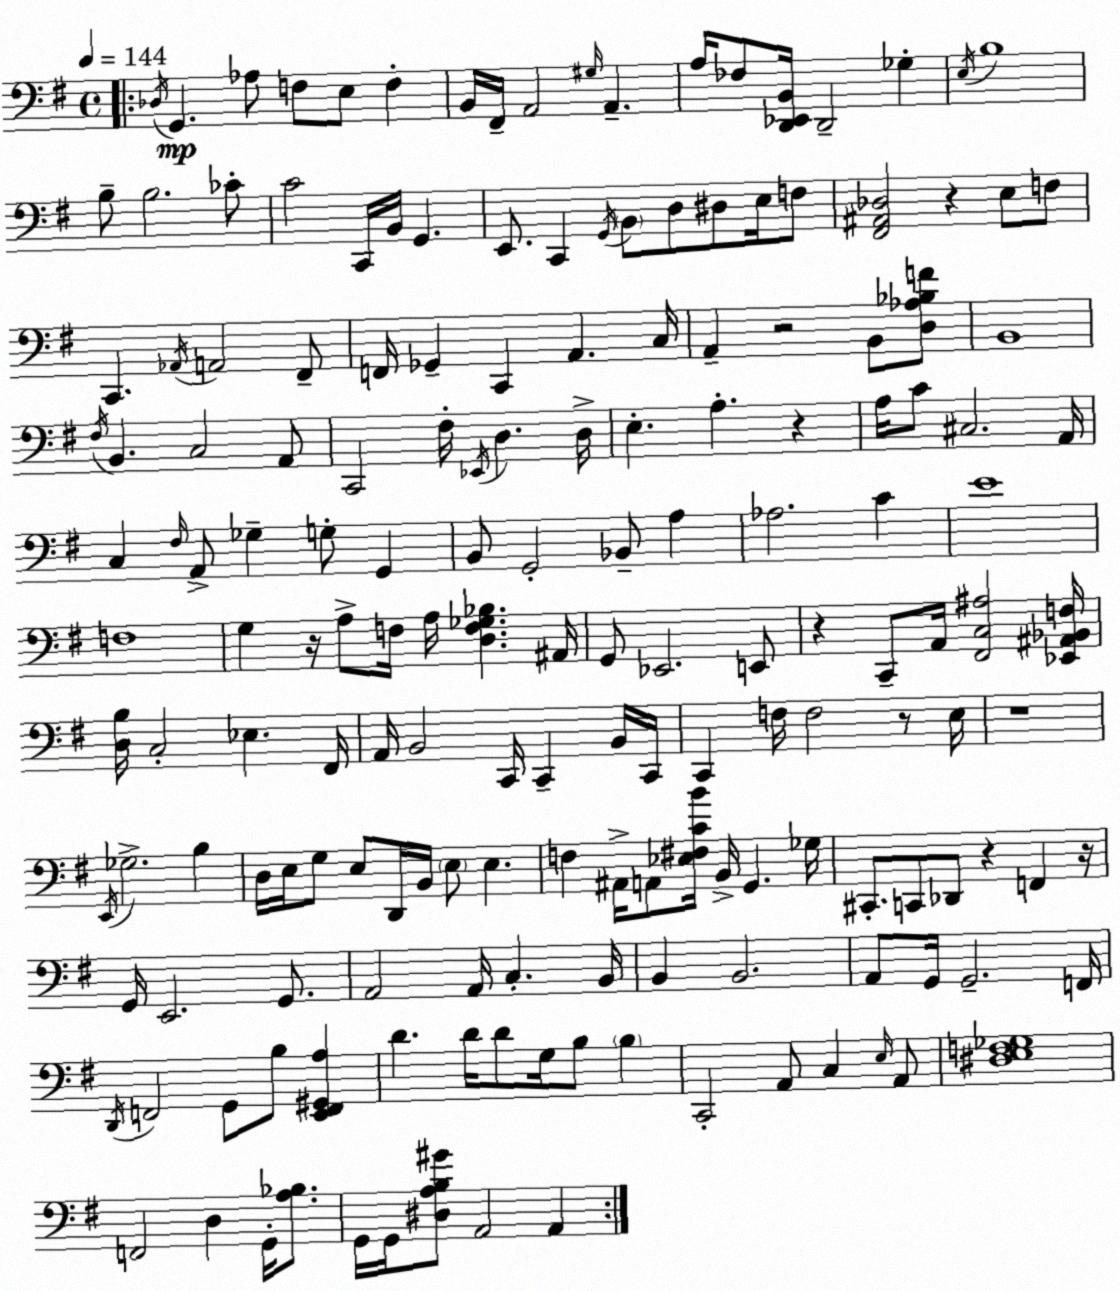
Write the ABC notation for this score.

X:1
T:
M:C
L:1/8
Q:1/4=144
K:G clef=bass
|: {/_D,/2} !mp!G,,3 _A, =F, E, .=F,2 | B,,/2 !tenuto!F,,/2 A,,4 {^G,/2} !tenuto!A,,3 | A,/2 _F, [D,,_E,,B,,]/2 !tenuto!D,,4 ._G,2 | {/E,/2} B,8 |
!tenuto!B, B,6 ._C | C4 C,,/2 B,,/2 G,,3 | E,,3/2 C,,2 {/G,,/2} B,, D, ^D, E,/2 =F, | [F,,^A,,_D,]4 z2 E, =F, |
C,,3 {/_A,,/2} =A,,4 !tenuto!F,, | =F,,/2 !tenuto!_G,,2 C,,2 A,,3 C,/2 | !tenuto!A,,2 z4 B,, [D,_A,_B,=F] | B,,8 |
{/F,/2} B,,3 C,4 A,, | C,,4 .F,/2 {/_E,,/2} D,3 !accent!D,/2 | .E,3 .A,3 z2 | A,/2 C ^C,6 A,,/2 |
C,2 {F,/2} !accent!A,, !tenuto!_G,2 .=G, =G,,2 | B,, .G,,4 !tenuto!_B,, A,2 | _A,6 C2 | E8 |
=F,8 | G,2 z/2 !accent!A, =F,/2 A,/2 [D,=F,_G,_B,]3 ^A,,/2 | G,, _E,,6 =E,, | z2 !tenuto!C,, A,,/2 [F,,C,^A,]4 [_E,,^A,,_B,,=F,]/2 |
[D,B,]/2 .C,4 _E,3 F,,/2 | A,,/2 B,,4 C,,/2 !tenuto!C,,2 B,,/2 C,,/2 | C,,2 =F,/2 =F,4 z E,/2 | z8 |
{/E,,/2} !accent!_G,6 B,2 | D,/2 E,/2 G, E, D,,/2 B,,/2 E, E,3 | =F,2 !accent!^A,,/2 =A,, [_E,^F,CB]/2 !accent!B,,/2 G,,3 _G,/2 | .^C,,3/2 =C,, _D,, z2 =F,,2 z/2 |
G,,/2 E,,6 G,,3/2 | A,,4 A,,/2 .C,3 B,,/2 | B,,2 B,,6 | A,, G,,/2 !tenuto!G,,6 =F,,/2 |
{/D,,/2} =F,,4 G,, B, [E,,=F,,^G,,A,]2 | D3 D/2 D G,/2 B, B,2 | .C,,4 A,, C,2 {E,/2} A,, | [^D,E,=F,_G,]8 |
=F,,4 D,2 .G,,/2 [A,_B,]3/2 | G,,/2 G,,/2 [^D,A,B,^G] A,,4 A,,2 :|